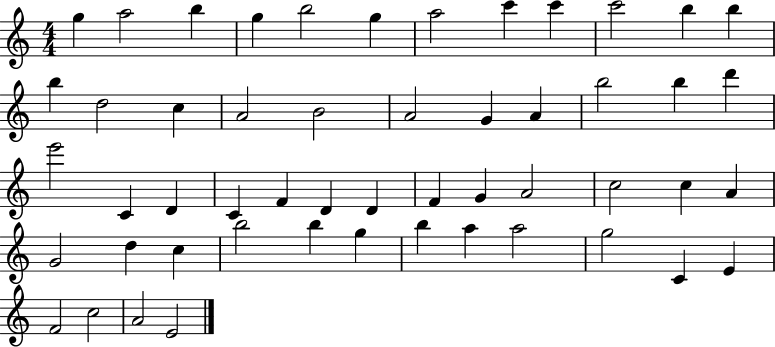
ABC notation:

X:1
T:
M:4/4
L:1/8
K:C
g2 a4 b2 | g2 b4 g2 | a4 c'2 c'2 | c'4 b2 b2 |
b2 d4 c2 | A4 B4 | A4 G2 A2 | b4 b2 d'2 |
e'4 C2 D2 | C2 F2 D2 D2 | F2 G2 A4 | c4 c2 A2 |
G4 d2 c2 | b4 b2 g2 | b2 a2 a4 | g4 C2 E2 |
F4 c4 | A4 E4 |]